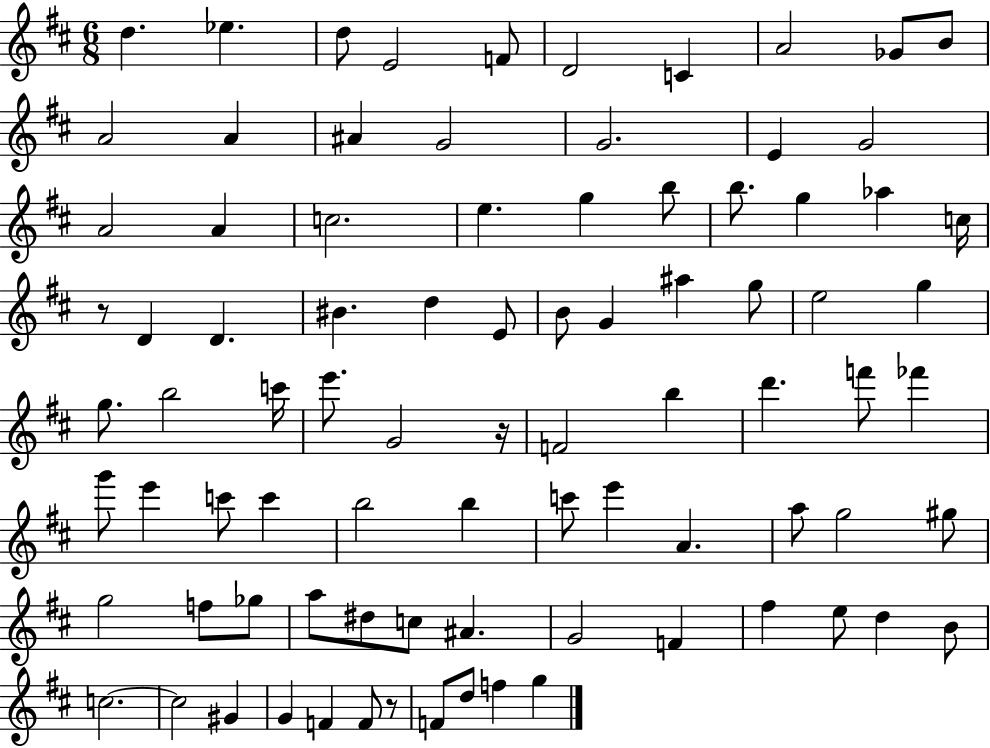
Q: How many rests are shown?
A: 3